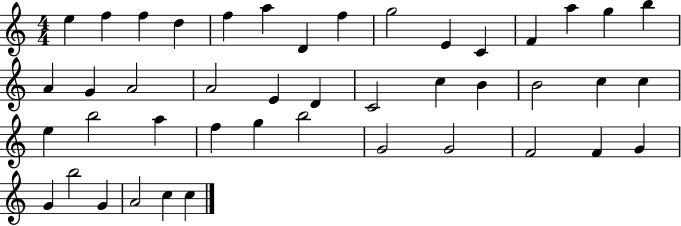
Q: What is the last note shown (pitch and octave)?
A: C5